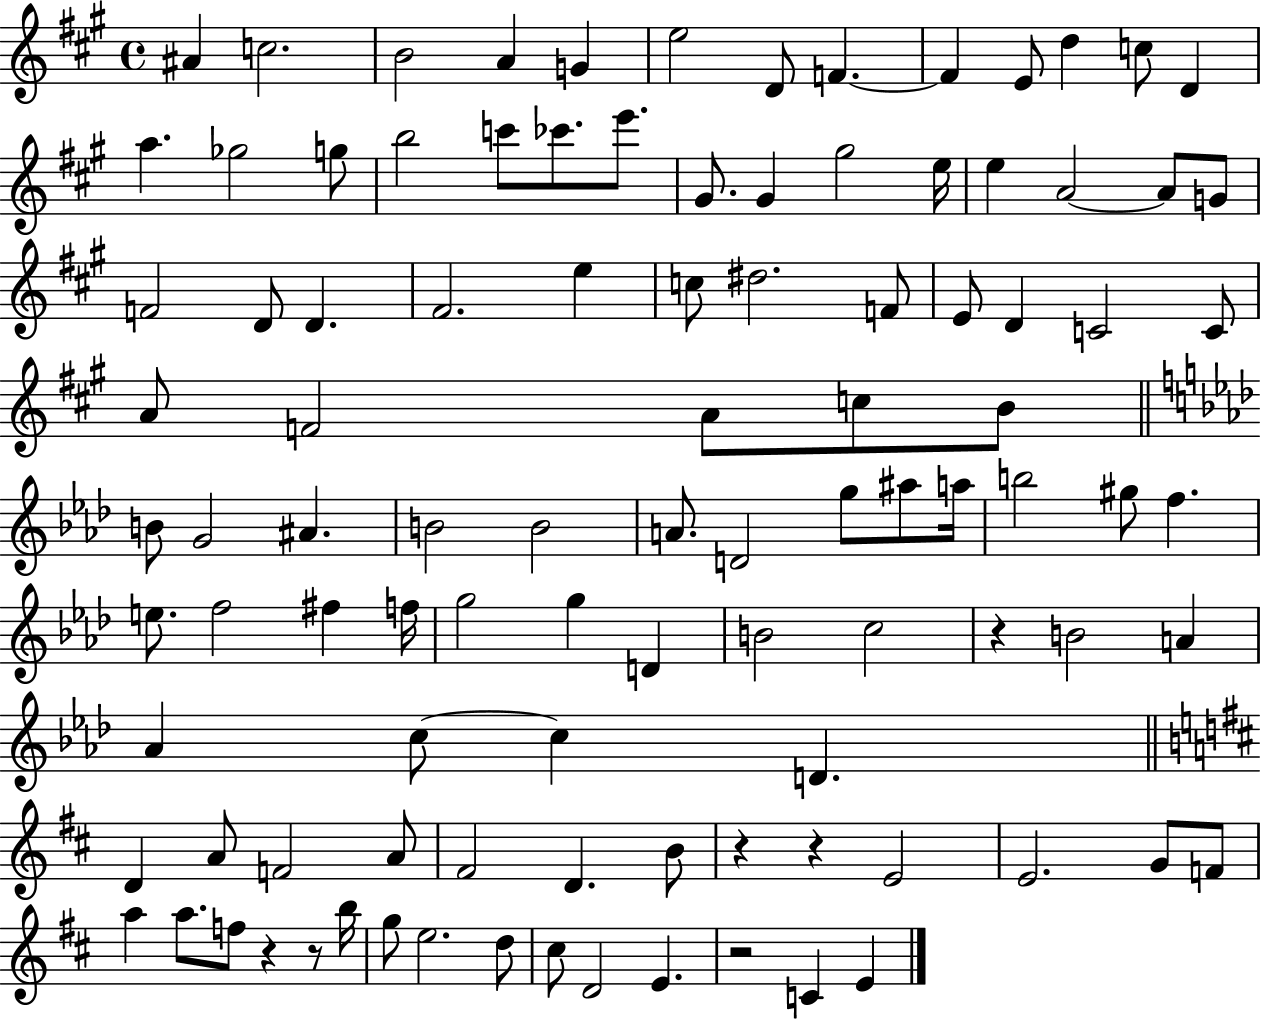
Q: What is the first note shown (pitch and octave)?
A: A#4